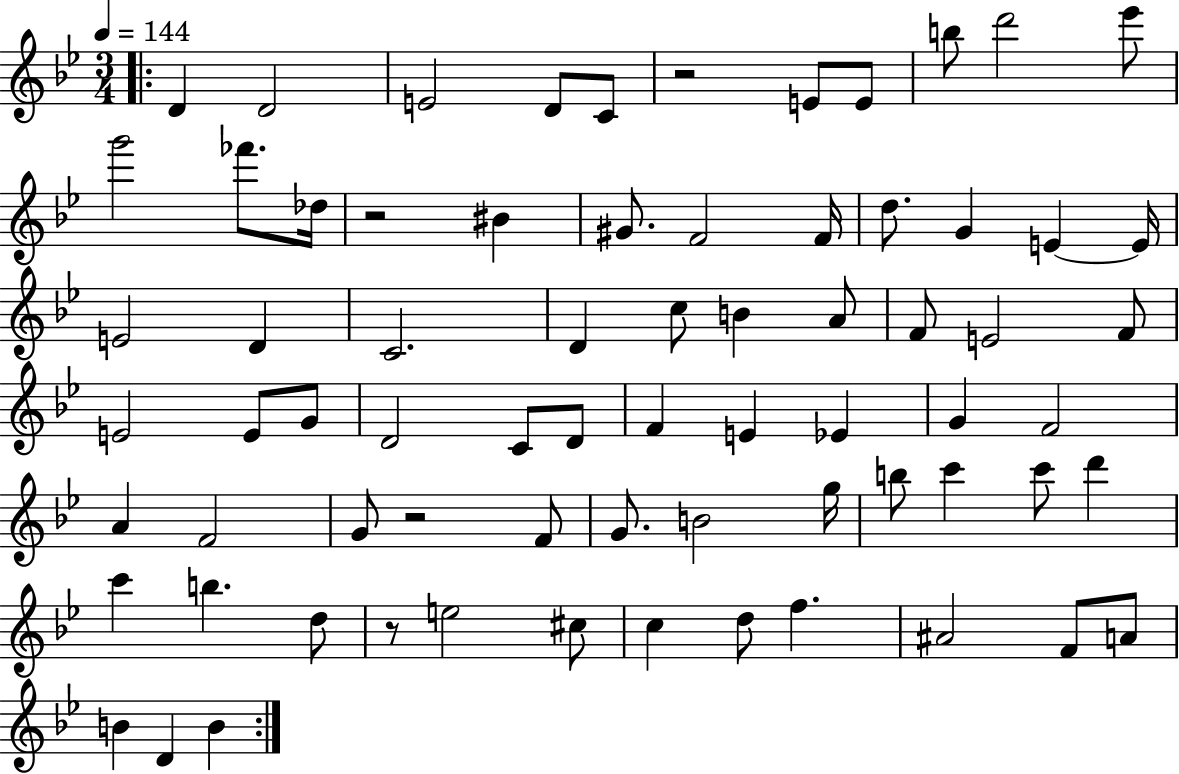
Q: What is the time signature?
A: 3/4